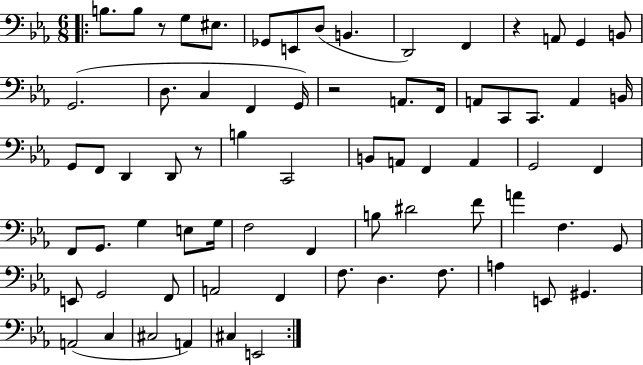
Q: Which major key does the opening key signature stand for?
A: Eb major